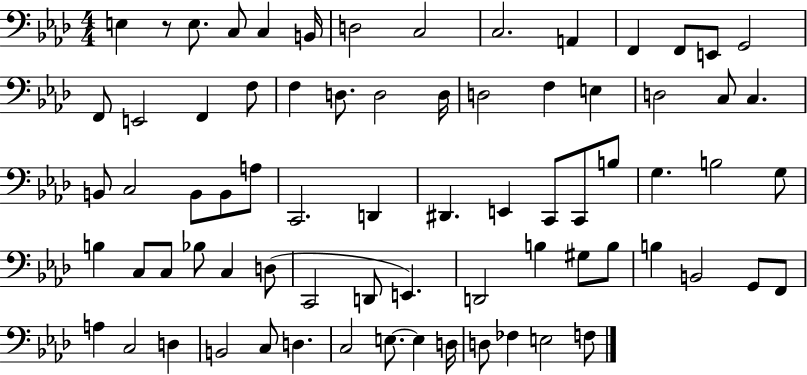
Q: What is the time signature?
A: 4/4